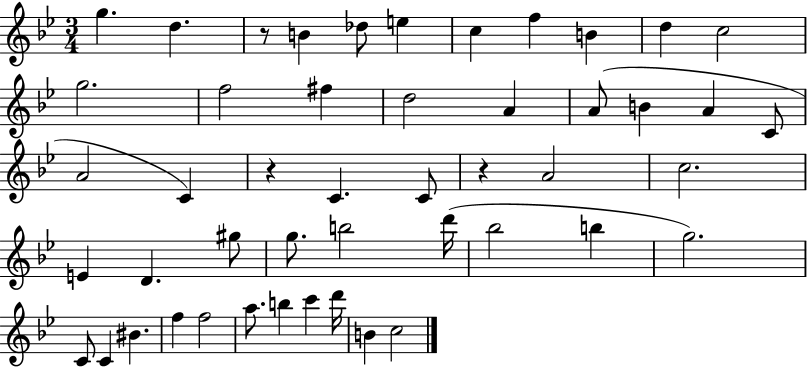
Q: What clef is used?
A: treble